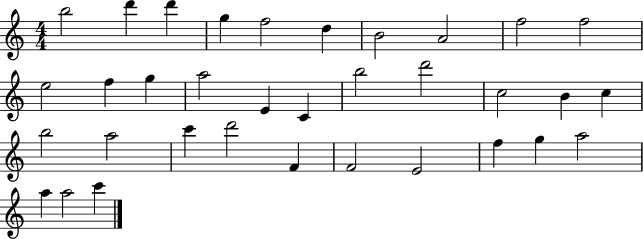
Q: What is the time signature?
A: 4/4